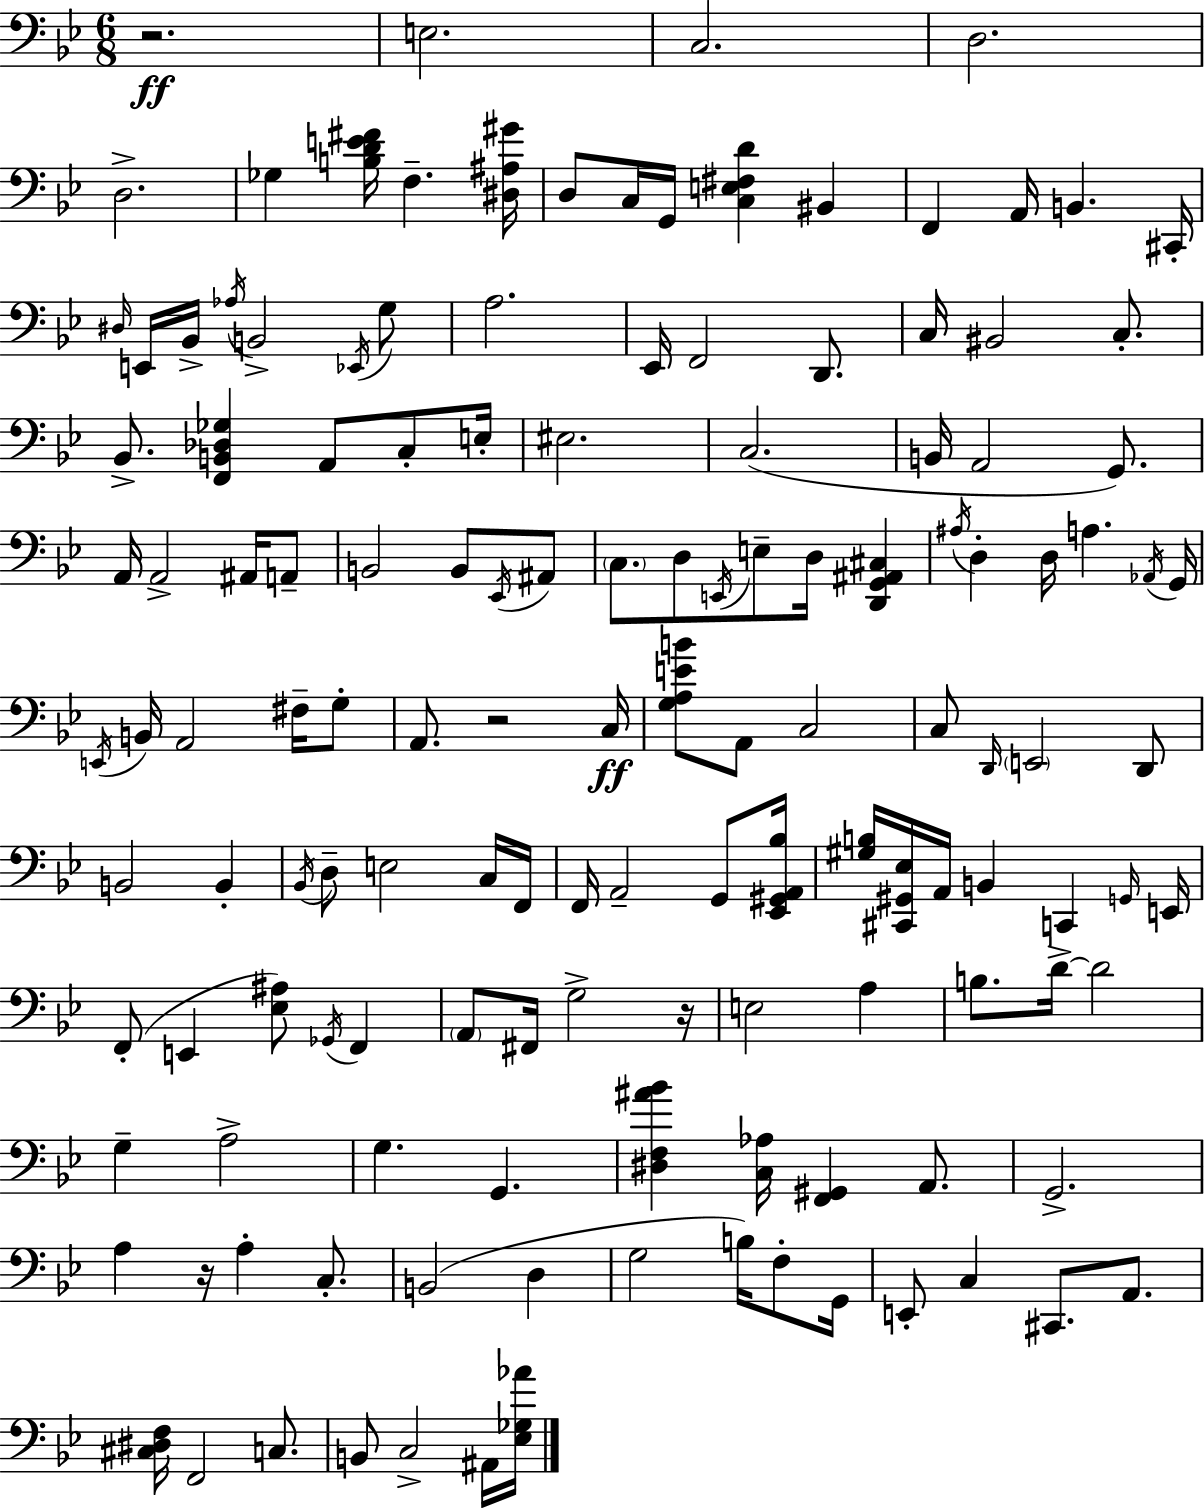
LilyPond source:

{
  \clef bass
  \numericTimeSignature
  \time 6/8
  \key g \minor
  r2.\ff | e2. | c2. | d2. | \break d2.-> | ges4 <b d' e' fis'>16 f4.-- <dis ais gis'>16 | d8 c16 g,16 <c e fis d'>4 bis,4 | f,4 a,16 b,4. cis,16-. | \break \grace { dis16 } e,16 bes,16-> \acciaccatura { aes16 } b,2-> \acciaccatura { ees,16 } g8 | a2. | ees,16 f,2 d,8. | c16 bis,2 c8.-. | \break bes,8.-> <f, b, des ges>4 a,8 c8-. e16-. | eis2. | c2.( | b,16 a,2 g,8.) | \break a,16 a,2-> ais,16 a,8-- | b,2 b,8 \acciaccatura { ees,16 } ais,8 | \parenthesize c8. d8 \acciaccatura { e,16 } e8-- d16 <d, g, ais, cis>4 | \acciaccatura { ais16 } d4-. d16 a4. \acciaccatura { aes,16 } g,16 | \break \acciaccatura { e,16 } b,16 a,2 fis16-- g8-. | a,8. r2 c16\ff | <g a e' b'>8 a,8 c2 | c8 \grace { d,16 } \parenthesize e,2 d,8 | \break b,2 b,4-. | \acciaccatura { bes,16 } d8-- e2 c16 f,16 | f,16 a,2-- g,8 <ees, gis, a, bes>16 | <gis b>16 <cis, gis, ees>16 a,16 b,4 c,4 \grace { g,16 } e,16 | \break f,8-.( e,4 <ees ais>8) \acciaccatura { ges,16 } f,4 | \parenthesize a,8 fis,16 g2-> r16 | e2 a4 | b8. d'16->~ d'2 | \break g4-- a2-> | g4. g,4. | <dis f ais' bes'>4 <c aes>16 <f, gis,>4 a,8. | g,2.-> | \break a4 r16 a4-. c8.-. | b,2( d4 | g2 b16) f8-. g,16 | e,8-. c4 cis,8. a,8. | \break <cis dis f>16 f,2 c8. | b,8 c2-> ais,16 <ees ges aes'>16 | \bar "|."
}